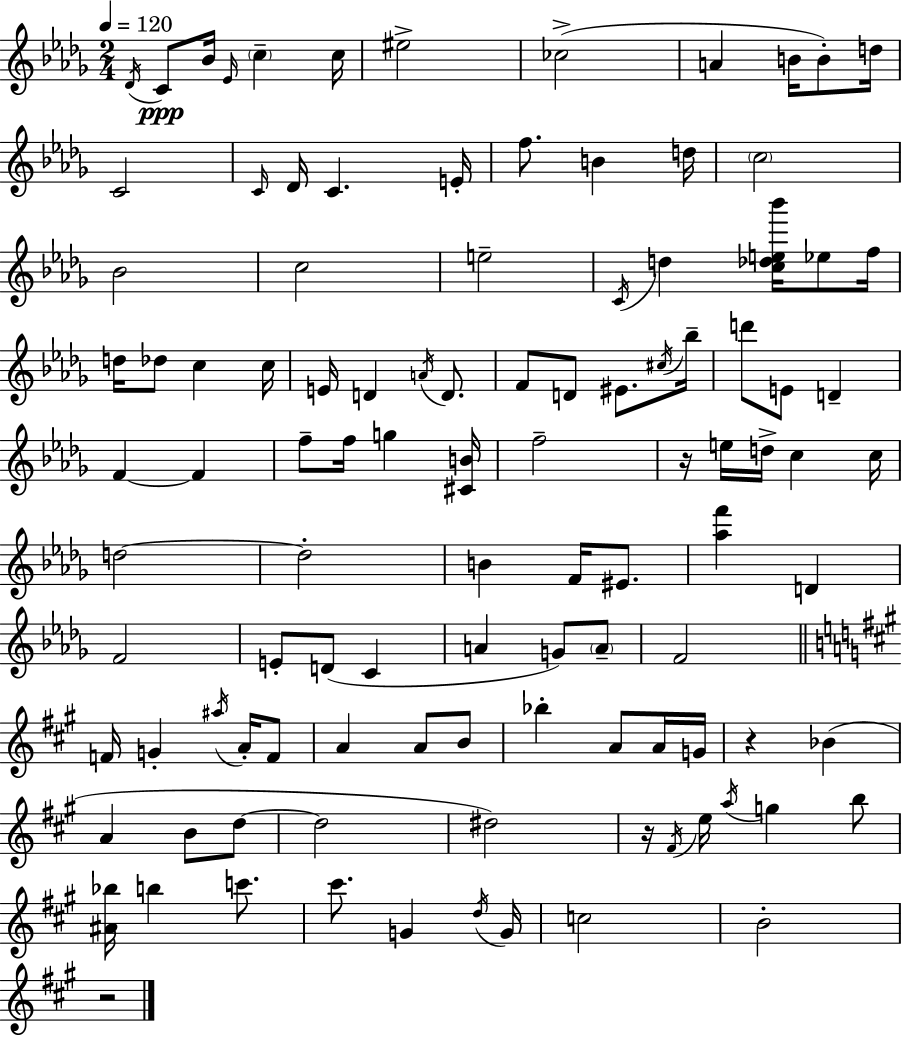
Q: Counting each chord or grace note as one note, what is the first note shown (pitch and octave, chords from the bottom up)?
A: Db4